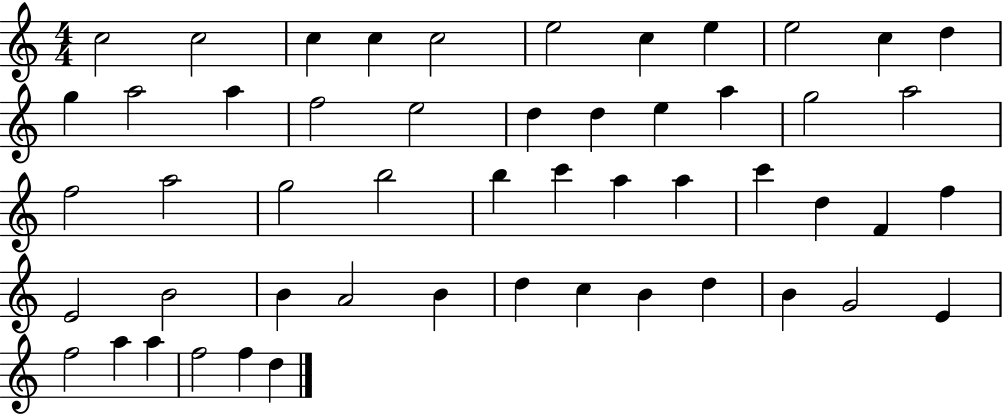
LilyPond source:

{
  \clef treble
  \numericTimeSignature
  \time 4/4
  \key c \major
  c''2 c''2 | c''4 c''4 c''2 | e''2 c''4 e''4 | e''2 c''4 d''4 | \break g''4 a''2 a''4 | f''2 e''2 | d''4 d''4 e''4 a''4 | g''2 a''2 | \break f''2 a''2 | g''2 b''2 | b''4 c'''4 a''4 a''4 | c'''4 d''4 f'4 f''4 | \break e'2 b'2 | b'4 a'2 b'4 | d''4 c''4 b'4 d''4 | b'4 g'2 e'4 | \break f''2 a''4 a''4 | f''2 f''4 d''4 | \bar "|."
}